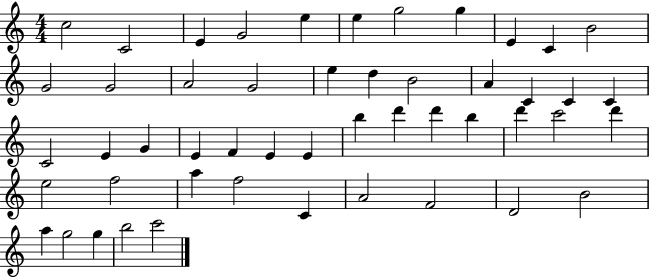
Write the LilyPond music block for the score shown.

{
  \clef treble
  \numericTimeSignature
  \time 4/4
  \key c \major
  c''2 c'2 | e'4 g'2 e''4 | e''4 g''2 g''4 | e'4 c'4 b'2 | \break g'2 g'2 | a'2 g'2 | e''4 d''4 b'2 | a'4 c'4 c'4 c'4 | \break c'2 e'4 g'4 | e'4 f'4 e'4 e'4 | b''4 d'''4 d'''4 b''4 | d'''4 c'''2 d'''4 | \break e''2 f''2 | a''4 f''2 c'4 | a'2 f'2 | d'2 b'2 | \break a''4 g''2 g''4 | b''2 c'''2 | \bar "|."
}